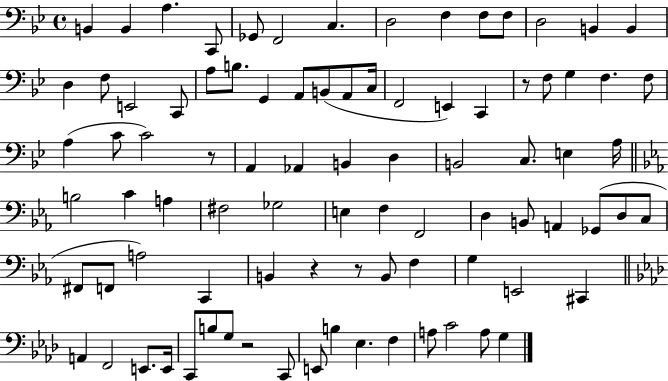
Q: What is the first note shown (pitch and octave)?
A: B2